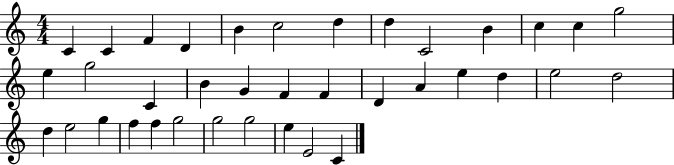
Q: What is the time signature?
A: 4/4